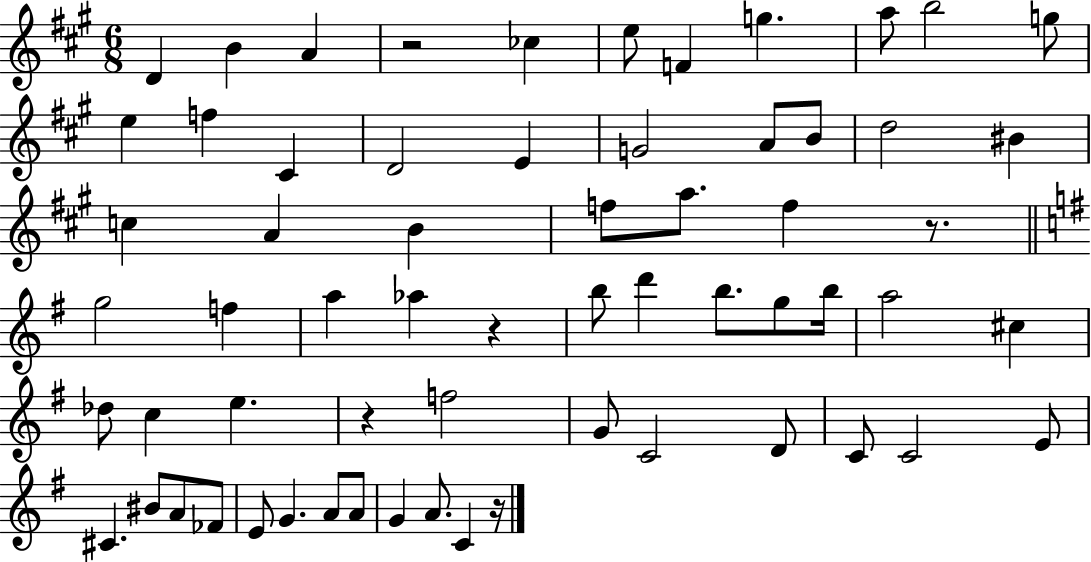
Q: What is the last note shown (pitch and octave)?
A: C4